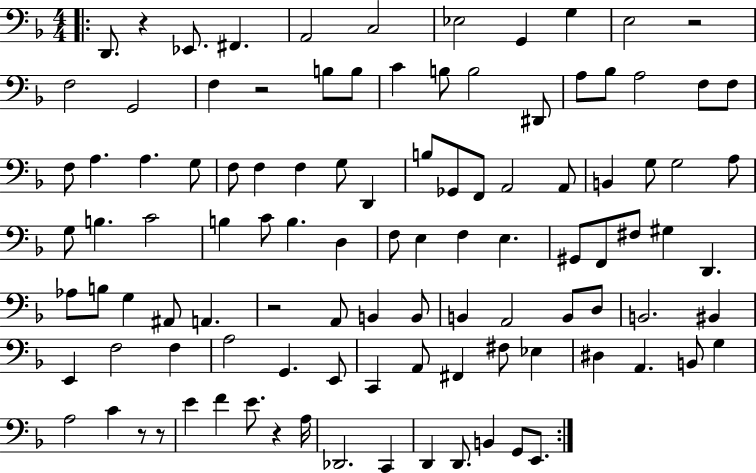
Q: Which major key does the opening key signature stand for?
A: F major